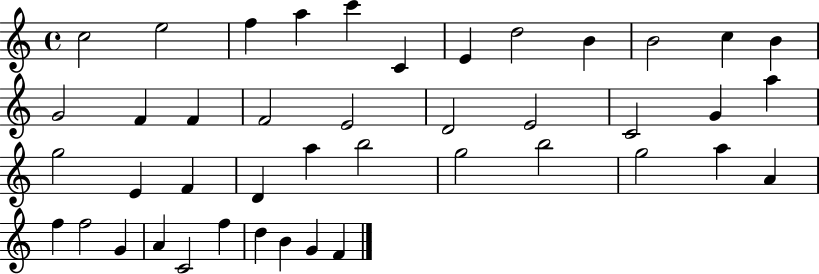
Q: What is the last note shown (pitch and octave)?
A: F4